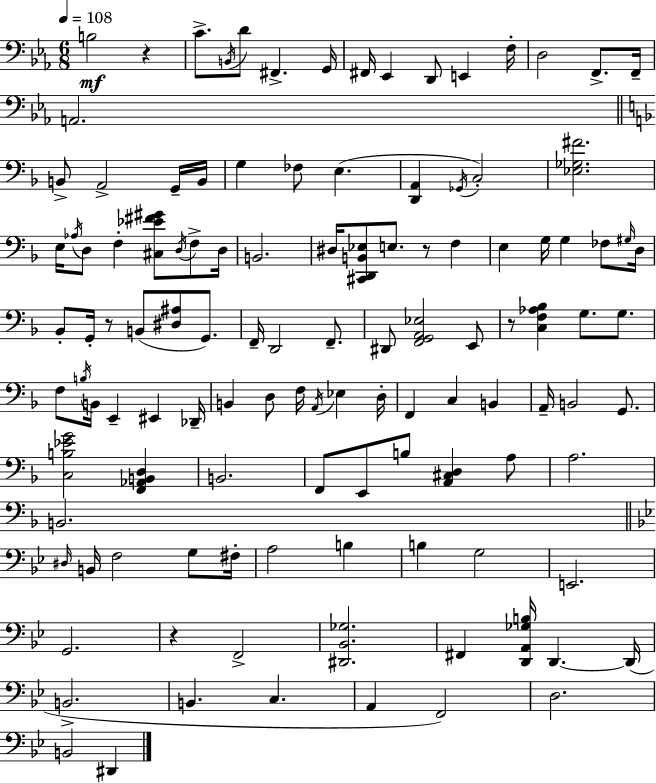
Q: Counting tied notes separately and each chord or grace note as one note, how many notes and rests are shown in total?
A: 117